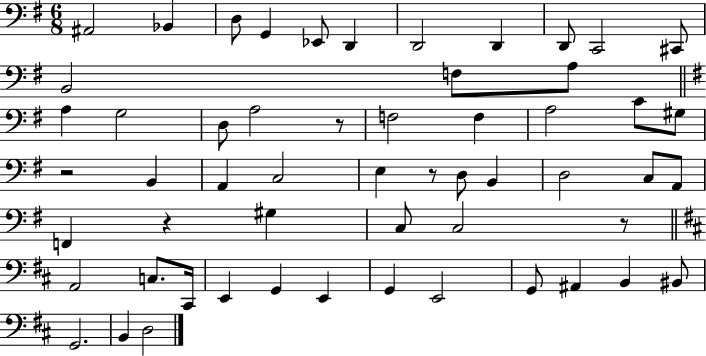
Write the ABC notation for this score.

X:1
T:
M:6/8
L:1/8
K:G clef=bass
^A,,4 _B,,2 | D, G,,2 _E,, D,,2 | D,,4 D,,2 | D,, C,,4 ^C,, |
B,,4 =F, A, ||
K:G clef=bass
A,2 G,4 | D, A,4 z | =F,4 =F,2 | A,4 C ^G, |
z4 B,,2 | A,,2 C,4 | E,2 z D, B,,2 | D,4 C, A,, |
=F,,2 z2 ^G,2 | C, C,4 z ||
K:Bm clef=bass
A,,4 =C,3/2 ^C,,/2 | E,,2 G,,2 E,,2 | G,,2 E,,4 | G,, ^A,,2 B,,2 ^B,, |
G,,6 | B,,2 D,4 |]